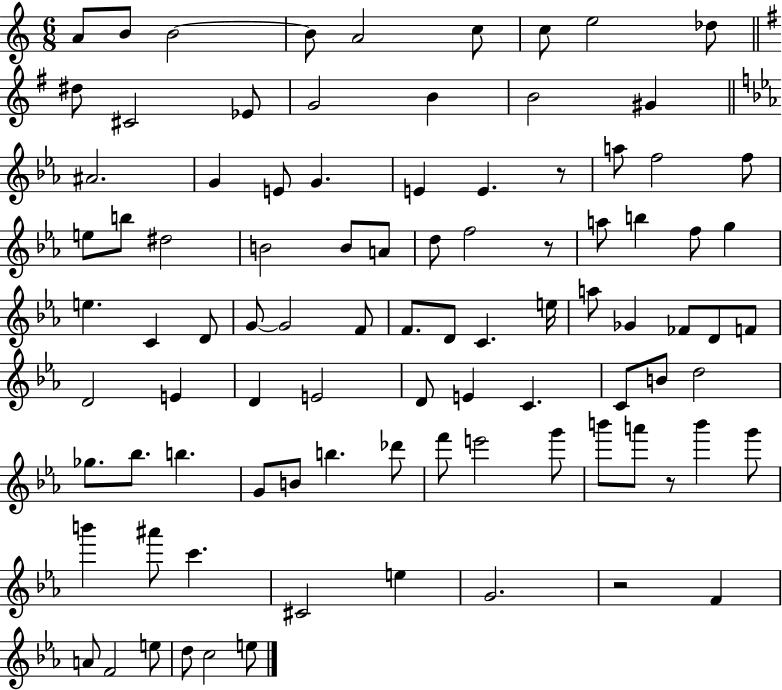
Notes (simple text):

A4/e B4/e B4/h B4/e A4/h C5/e C5/e E5/h Db5/e D#5/e C#4/h Eb4/e G4/h B4/q B4/h G#4/q A#4/h. G4/q E4/e G4/q. E4/q E4/q. R/e A5/e F5/h F5/e E5/e B5/e D#5/h B4/h B4/e A4/e D5/e F5/h R/e A5/e B5/q F5/e G5/q E5/q. C4/q D4/e G4/e G4/h F4/e F4/e. D4/e C4/q. E5/s A5/e Gb4/q Fb4/e D4/e F4/e D4/h E4/q D4/q E4/h D4/e E4/q C4/q. C4/e B4/e D5/h Gb5/e. Bb5/e. B5/q. G4/e B4/e B5/q. Db6/e F6/e E6/h G6/e B6/e A6/e R/e B6/q G6/e B6/q A#6/e C6/q. C#4/h E5/q G4/h. R/h F4/q A4/e F4/h E5/e D5/e C5/h E5/e